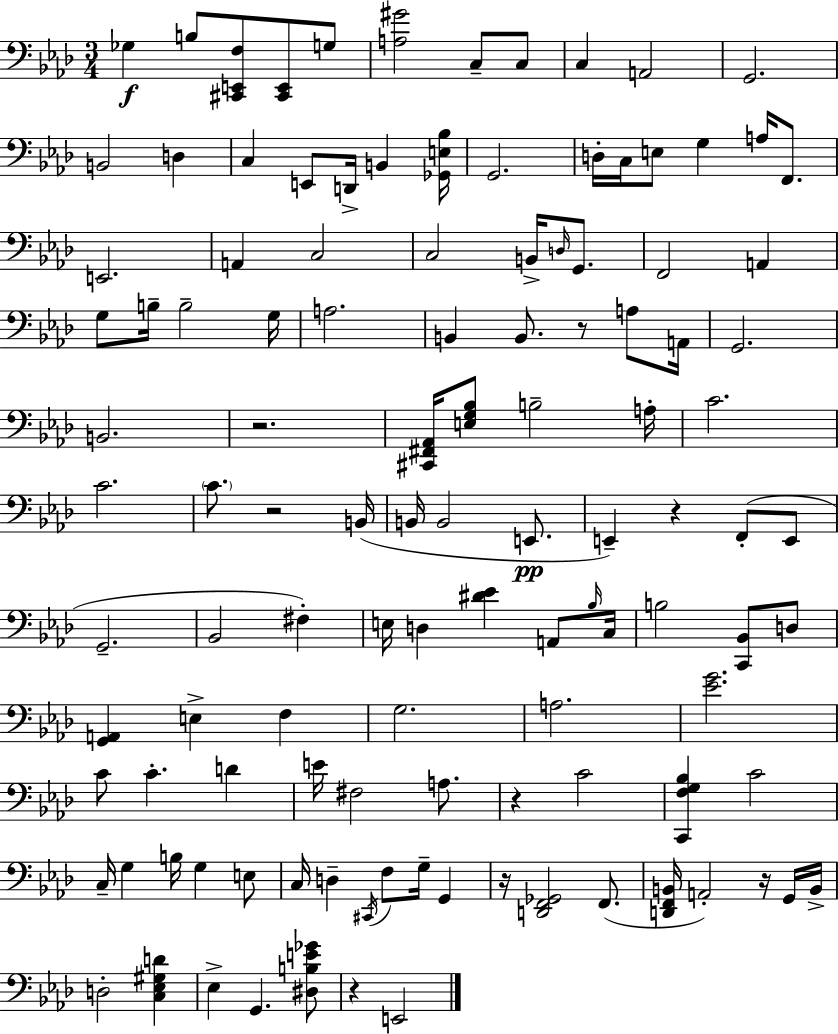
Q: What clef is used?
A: bass